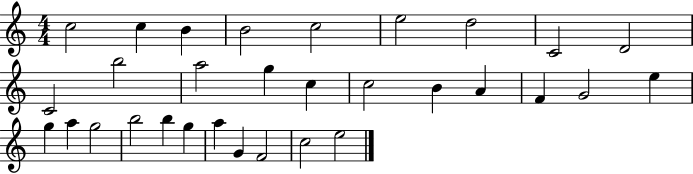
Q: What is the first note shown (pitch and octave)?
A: C5